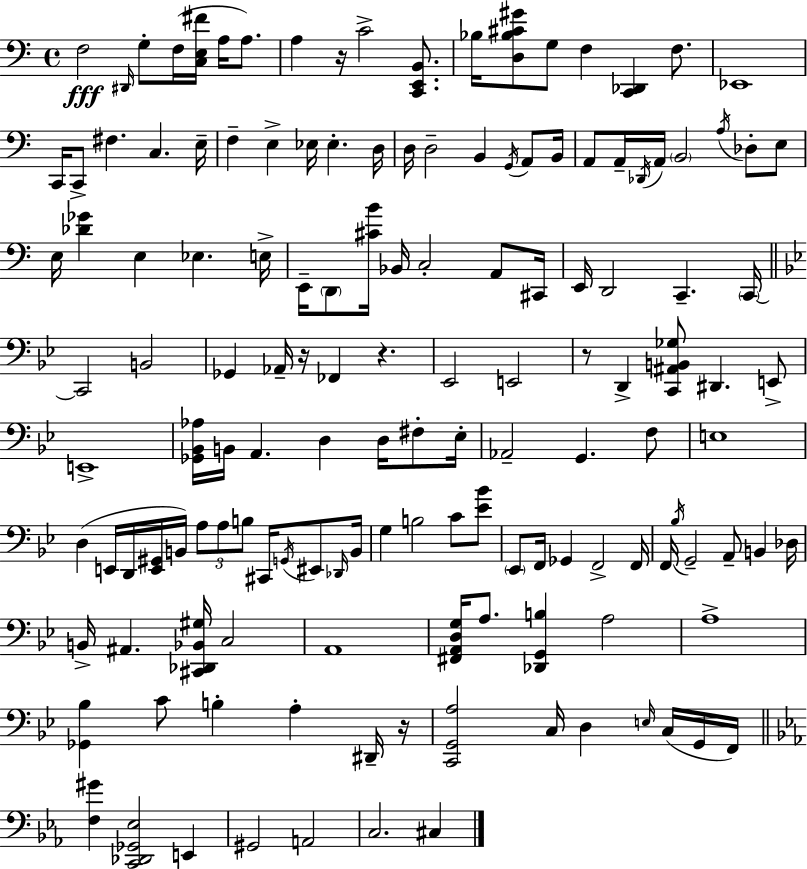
{
  \clef bass
  \time 4/4
  \defaultTimeSignature
  \key a \minor
  f2\fff \grace { dis,16 } g8-. f16( <c e fis'>16 a16 a8.) | a4 r16 c'2-> <c, e, b,>8. | bes16 <d bes cis' gis'>8 g8 f4 <c, des,>4 f8. | ees,1 | \break c,16 c,8-> fis4. c4. e16-- | f4-- e4-> ees16 ees4.-. d16 | d16 d2-- b,4 \acciaccatura { g,16 } a,8 b,16 | a,8 a,16-- \acciaccatura { des,16 } a,16 \parenthesize b,2 \acciaccatura { a16 } des8-. e8 | \break e16 <des' ges'>4 e4 ees4. e16-> | e,16-- \parenthesize d,8 <cis' b'>16 bes,16 c2-. a,8 cis,16 | e,16 d,2 c,4.-- \parenthesize c,16~ | \bar "||" \break \key bes \major c,2 b,2 | ges,4 aes,16-- r16 fes,4 r4. | ees,2 e,2 | r8 d,4-> <c, ais, b, ges>8 dis,4. e,8-> | \break e,1-> | <ges, bes, aes>16 b,16 a,4. d4 d16 fis8-. ees16-. | aes,2-- g,4. f8 | e1 | \break d4( e,16 d,16 <e, gis,>16 b,16) \tuplet 3/2 { a8 a8 b8 } cis,16 \acciaccatura { g,16 } eis,8 \grace { des,16 } b,16 | g4 b2 c'8 <ees' bes'>8 | \parenthesize ees,8 f,16 ges,4 f,2-> f,16 | f,16 \acciaccatura { bes16 } g,2-- a,8-- b,4 des16 | \break b,16-> ais,4. <cis, des, bes, gis>16 c2 | a,1 | <fis, a, d g>16 a8. <des, g, b>4 a2 | a1-> | \break <ges, bes>4 c'8 b4-. a4-. dis,16-- r16 | <c, g, a>2 c16 d4 \grace { e16 }( c16 g,16 f,16) | \bar "||" \break \key c \minor <f gis'>4 <c, des, ges, ees>2 e,4 | gis,2 a,2 | c2. cis4 | \bar "|."
}